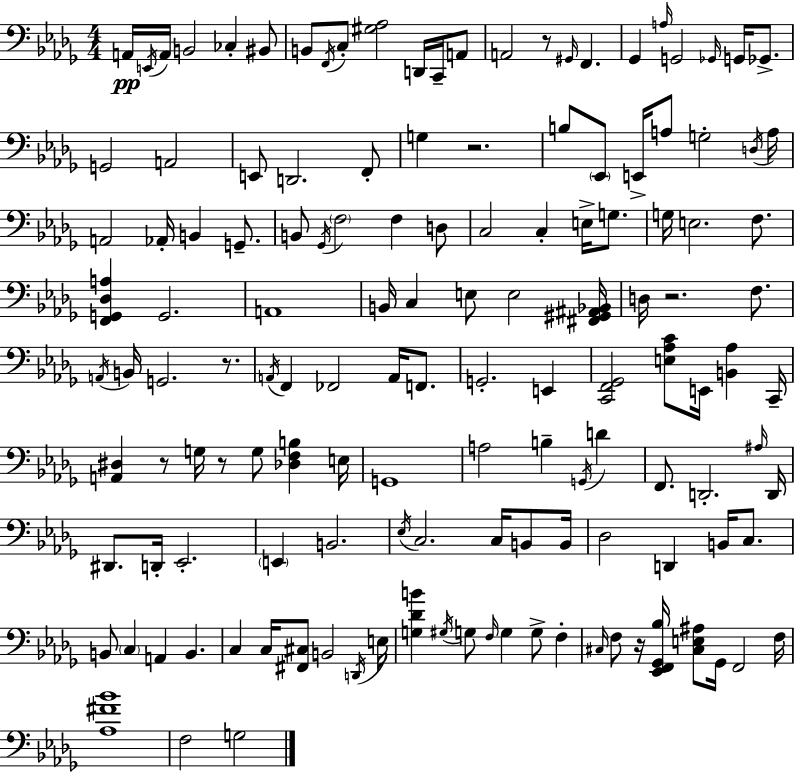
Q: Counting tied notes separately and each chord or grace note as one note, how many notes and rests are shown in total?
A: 138